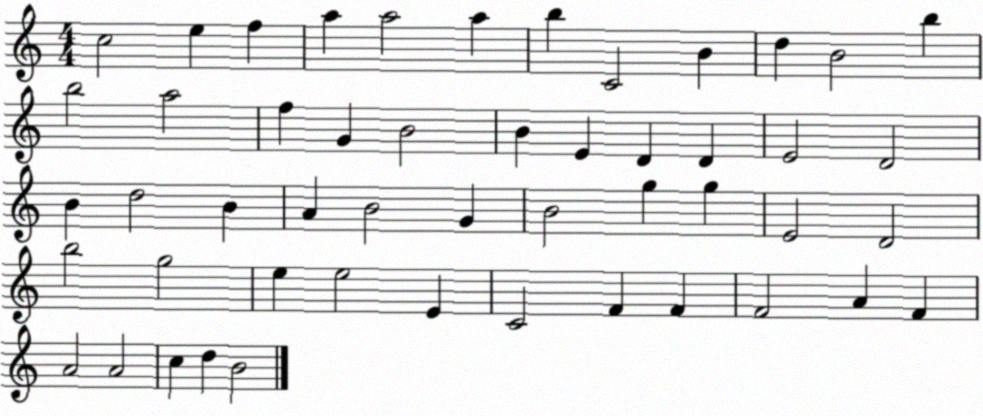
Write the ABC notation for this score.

X:1
T:
M:4/4
L:1/8
K:C
c4 e2 f2 | a2 a4 a2 | b2 C4 B2 | d2 B4 b2 |
b4 a4 | f2 G2 B4 | B2 E2 D2 D2 | E4 D4 |
B2 d4 B2 | A2 B4 G2 | B4 g2 g2 | E4 D4 |
b4 g4 | e2 e4 E2 | C4 F2 F2 | F4 A2 F2 |
A4 A4 | c2 d2 B4 |]